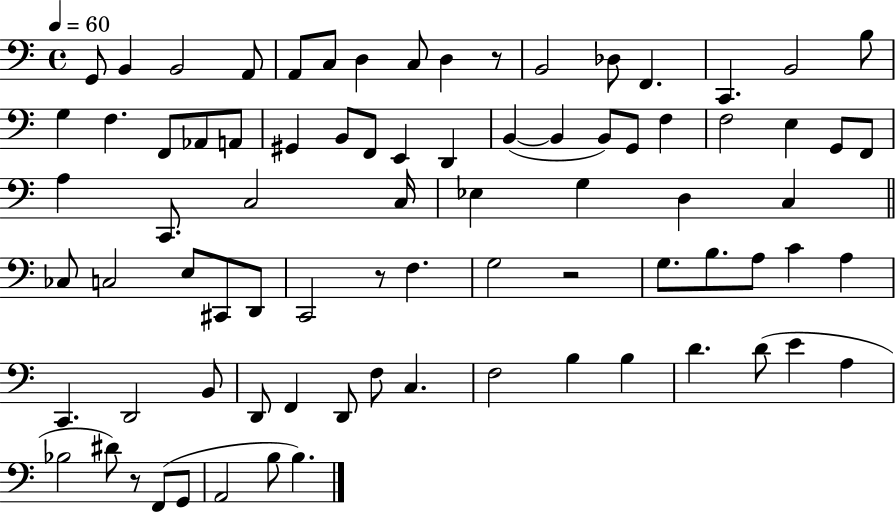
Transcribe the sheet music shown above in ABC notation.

X:1
T:
M:C
L:1/8
Q:1/4=60
K:C clef=bass
G,, B,,2 B,,4 A,, | A,, C, D,2 C, D,2 z | B,,4 _D, F,,3 | C,,3 B,,4 B, |
G,2 F,3 F,, _A,, =A,, | ^G,,2 B,, F,, E,,2 D,,2 | (B,,2- B,,2 B,,) G,, F,2 | F,4 E,2 G,, F,, |
A,2 C,,3/2 C,4 C,/2 | _E,2 G,2 D,2 C,2 ||
K:C clef=bass
_C, =C,4 E, ^C,, D,, | C,,4 z F,3 | G,4 z4 | G,3/2 B,3/2 A, C2 A,2 |
C,,3 D,,4 B,, | D,, F,,2 D,, F, C,3 | F,4 B,2 B,2 | D3 (D E2 A,2 |
_B,4 ^D) z (F,, G,, | A,,4 B, B,3) |]